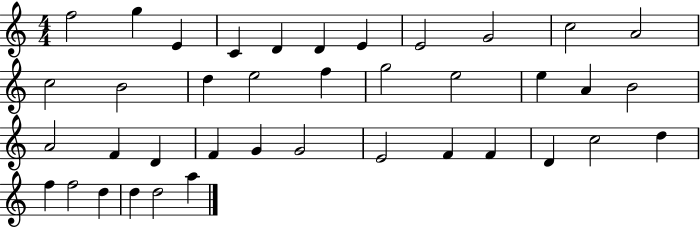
X:1
T:
M:4/4
L:1/8
K:C
f4 g2 E2 | C2 D2 D2 E2 | E4 G4 | c4 A4 |
c4 B4 | d2 e4 f2 | g4 e4 | e2 A2 B4 |
A4 F2 D2 | F2 G2 G4 | E4 F2 F2 | D2 c4 d2 |
f2 f4 d2 | d2 d4 a2 |]